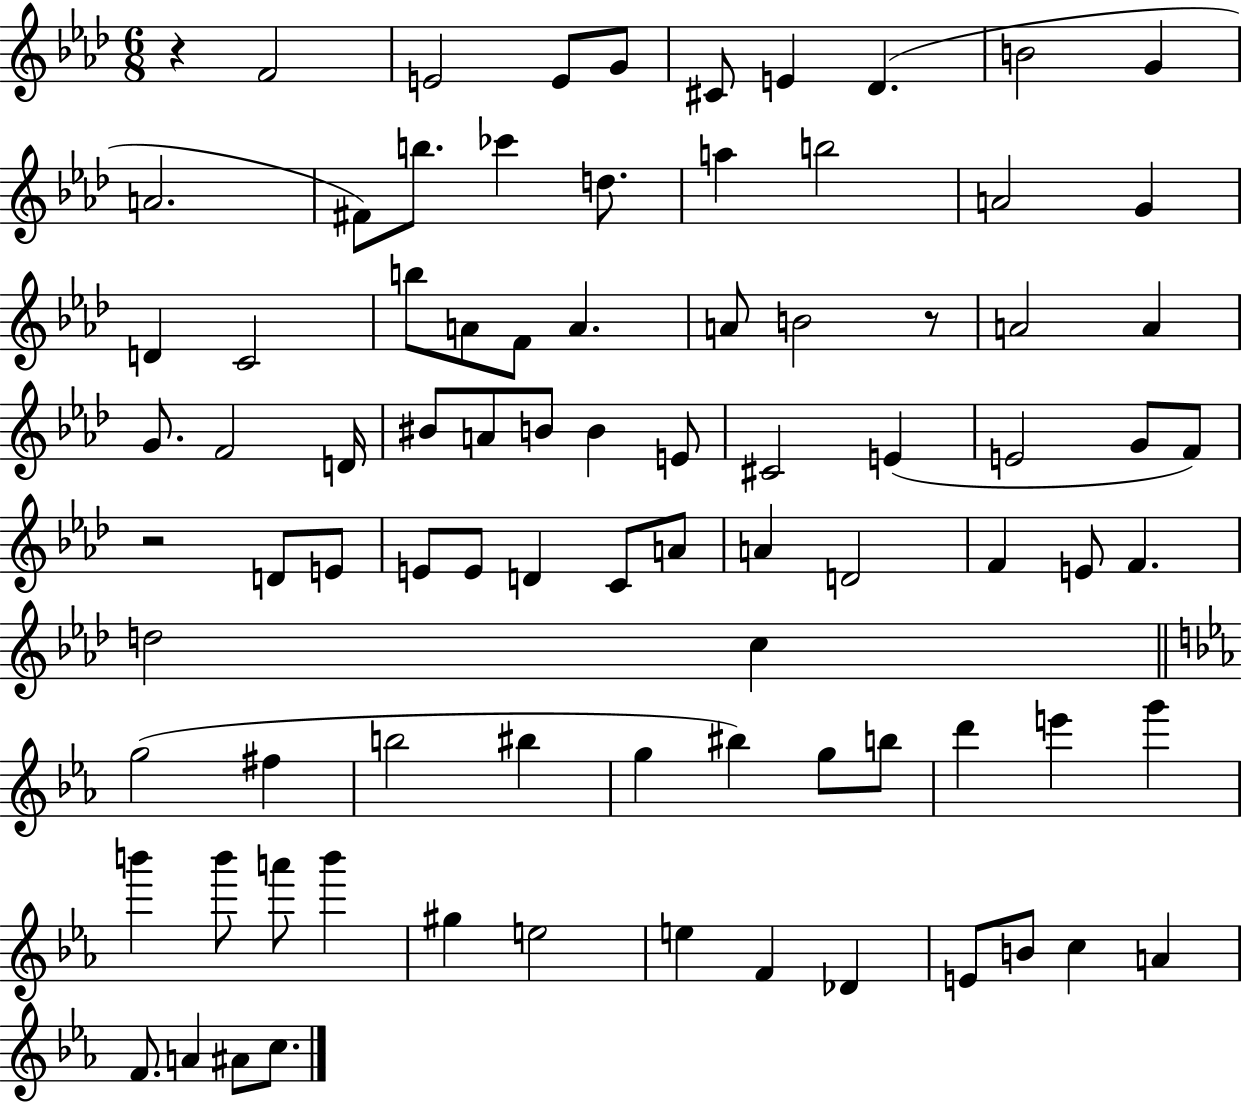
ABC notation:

X:1
T:
M:6/8
L:1/8
K:Ab
z2 F4 | =E4 =E G | ^C =E2 (D3 | =B4 G2 |
=A6 | ^F) =b3/2 _c'2 =d3/2 | =a2 =b4 | =A4 G2 |
=D2 C4 | =b =A F =A3 | =A =B4 z | =A4 =A2 |
G3/2 F4 =D/2 | ^B =A =B =B2 =E | ^C4 (=E2 | =E4 G F) |
z4 =D =E | =E =E =D2 C =A | =A2 =D4 | F2 =E F3 |
=d4 c2 ||
K:Cm
(g4 ^f2 | =b4 ^b2 | g2 ^b2) g =b | d'2 =e'2 g'2 |
=b'2 =b' =a' =b'2 | ^g2 =e4 | =e2 F2 _D2 | =E =B c2 =A2 |
F3/2 =A2 ^A c3/2 |]